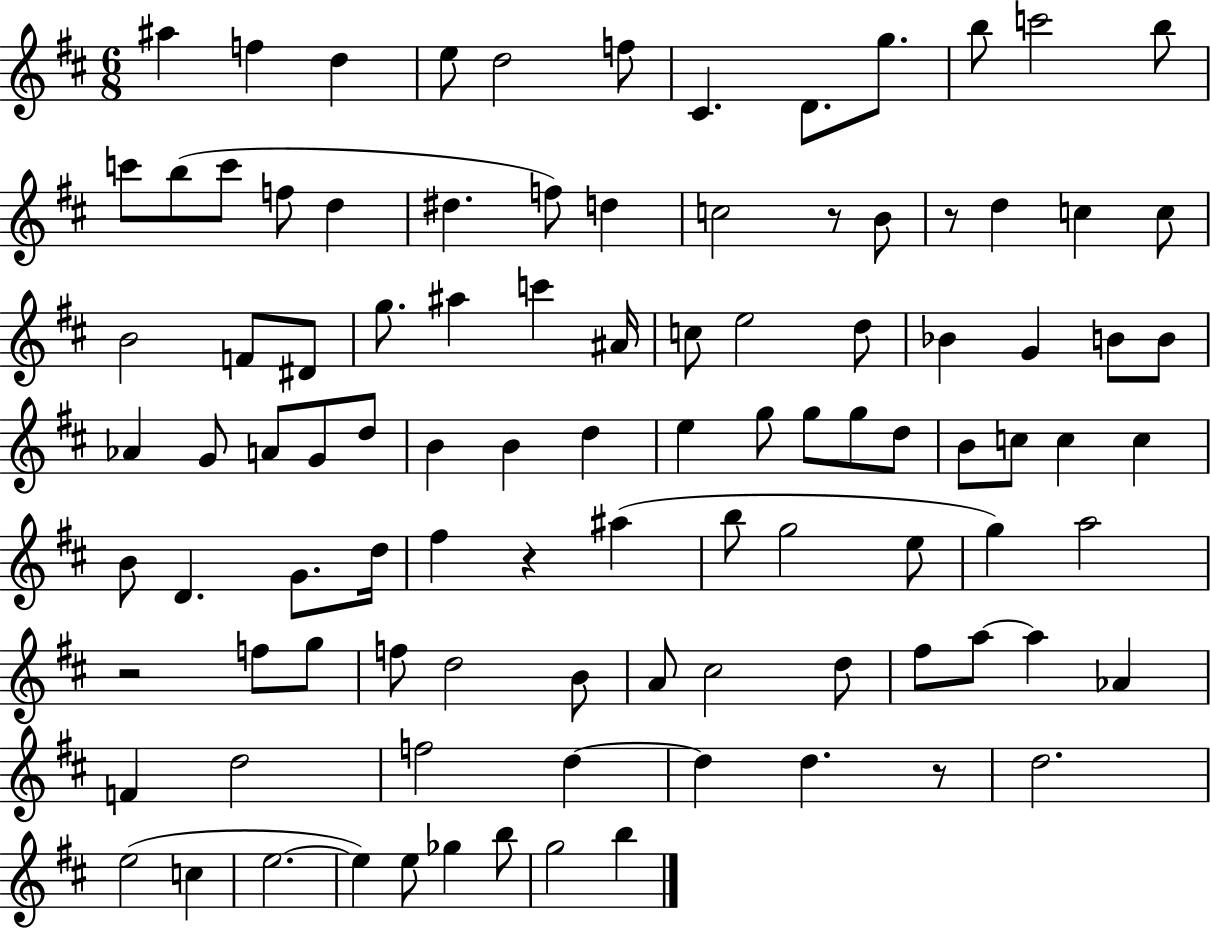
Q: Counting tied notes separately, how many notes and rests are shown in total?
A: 100